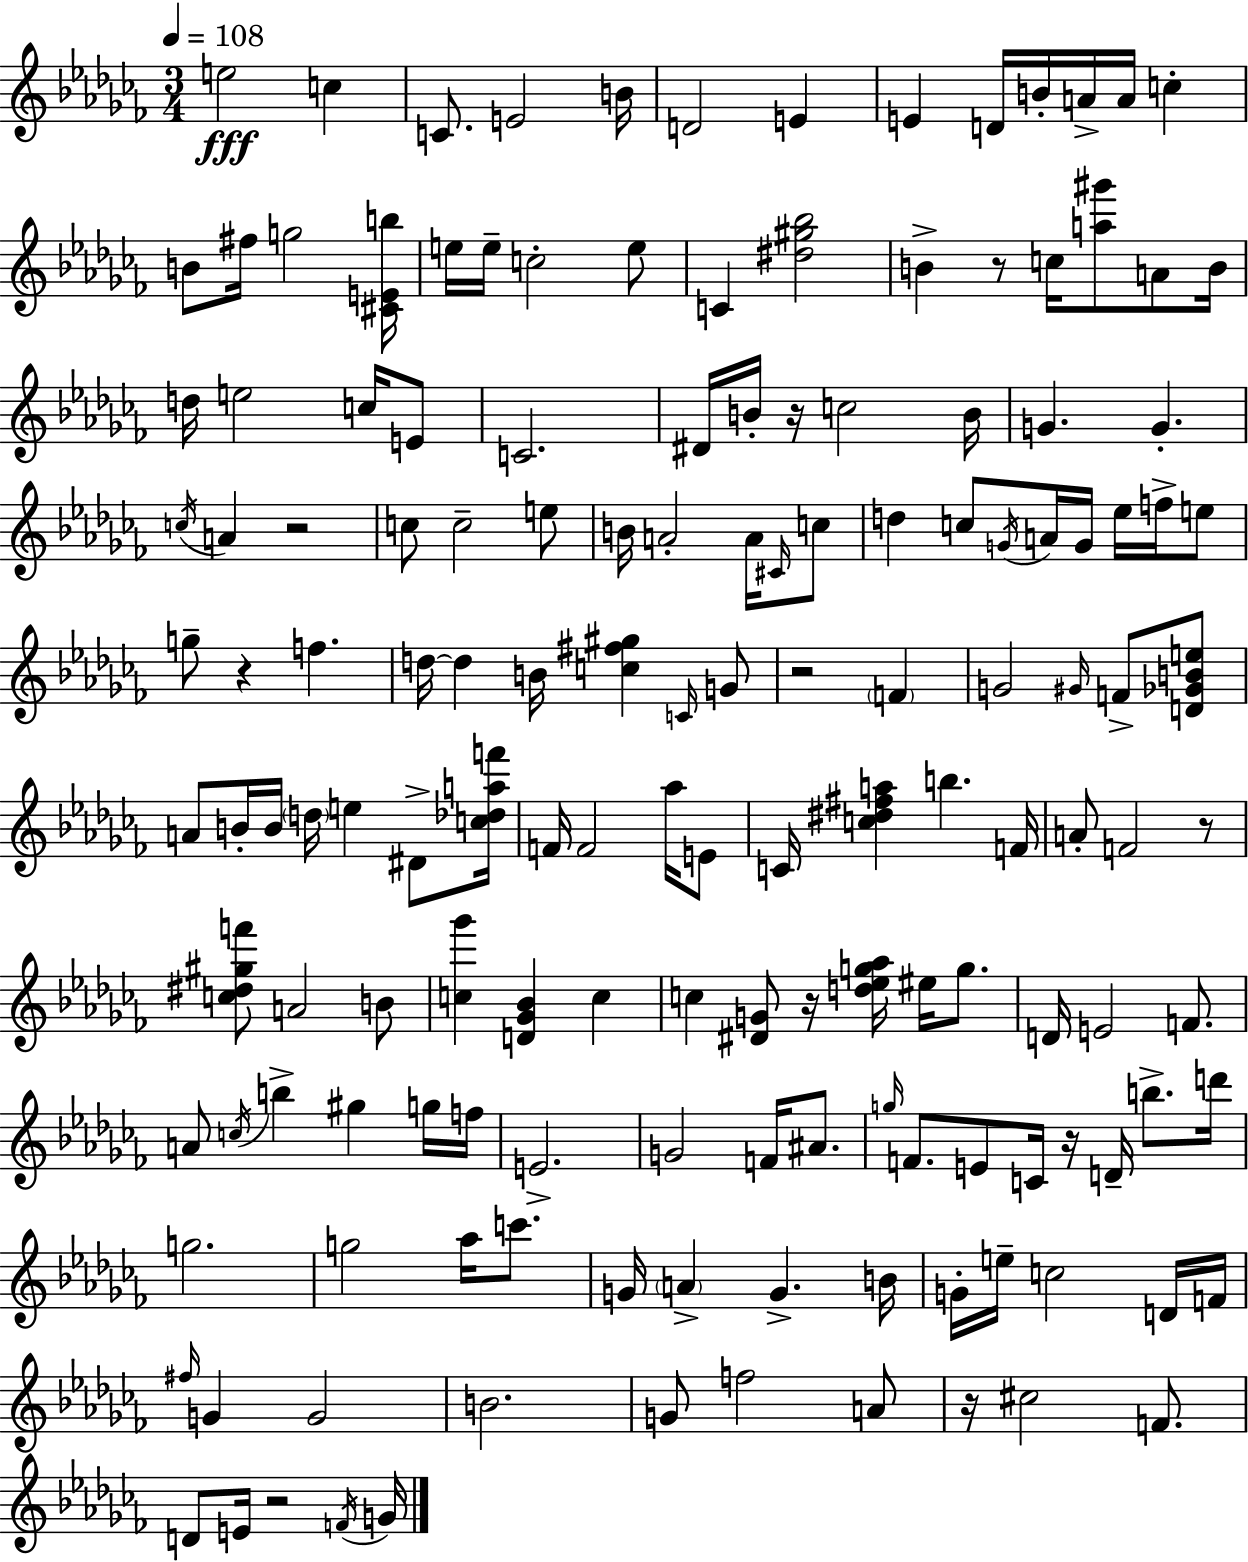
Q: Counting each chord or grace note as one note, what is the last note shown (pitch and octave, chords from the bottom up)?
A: G4